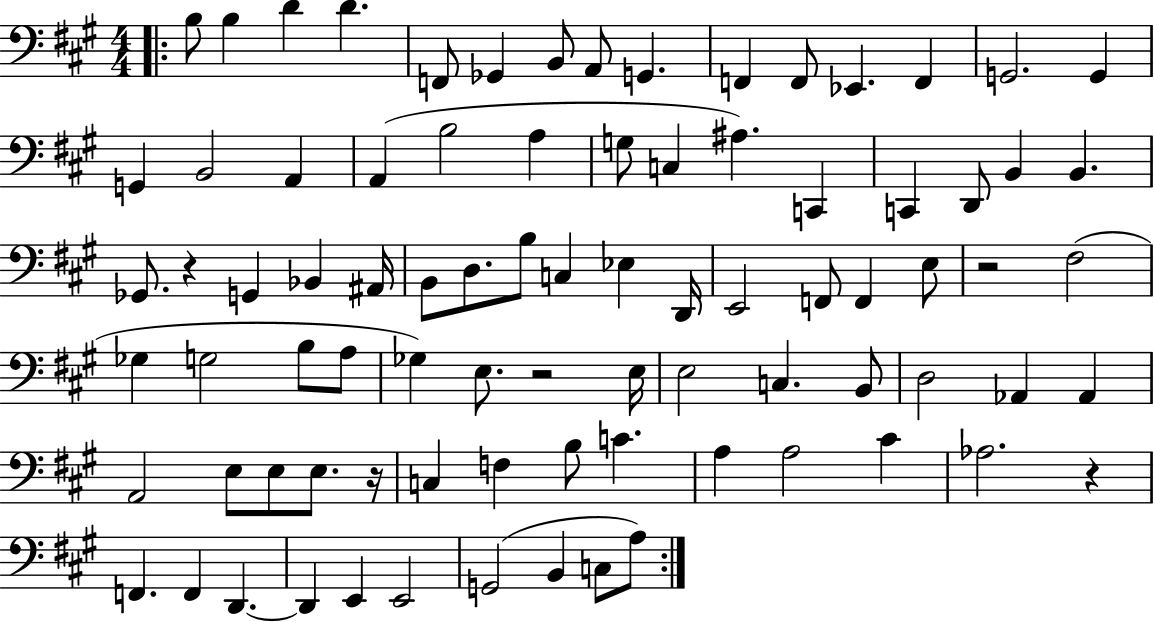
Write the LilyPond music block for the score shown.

{
  \clef bass
  \numericTimeSignature
  \time 4/4
  \key a \major
  \repeat volta 2 { \bar ".|:" b8 b4 d'4 d'4. | f,8 ges,4 b,8 a,8 g,4. | f,4 f,8 ees,4. f,4 | g,2. g,4 | \break g,4 b,2 a,4 | a,4( b2 a4 | g8 c4 ais4.) c,4 | c,4 d,8 b,4 b,4. | \break ges,8. r4 g,4 bes,4 ais,16 | b,8 d8. b8 c4 ees4 d,16 | e,2 f,8 f,4 e8 | r2 fis2( | \break ges4 g2 b8 a8 | ges4) e8. r2 e16 | e2 c4. b,8 | d2 aes,4 aes,4 | \break a,2 e8 e8 e8. r16 | c4 f4 b8 c'4. | a4 a2 cis'4 | aes2. r4 | \break f,4. f,4 d,4.~ | d,4 e,4 e,2 | g,2( b,4 c8 a8) | }
}